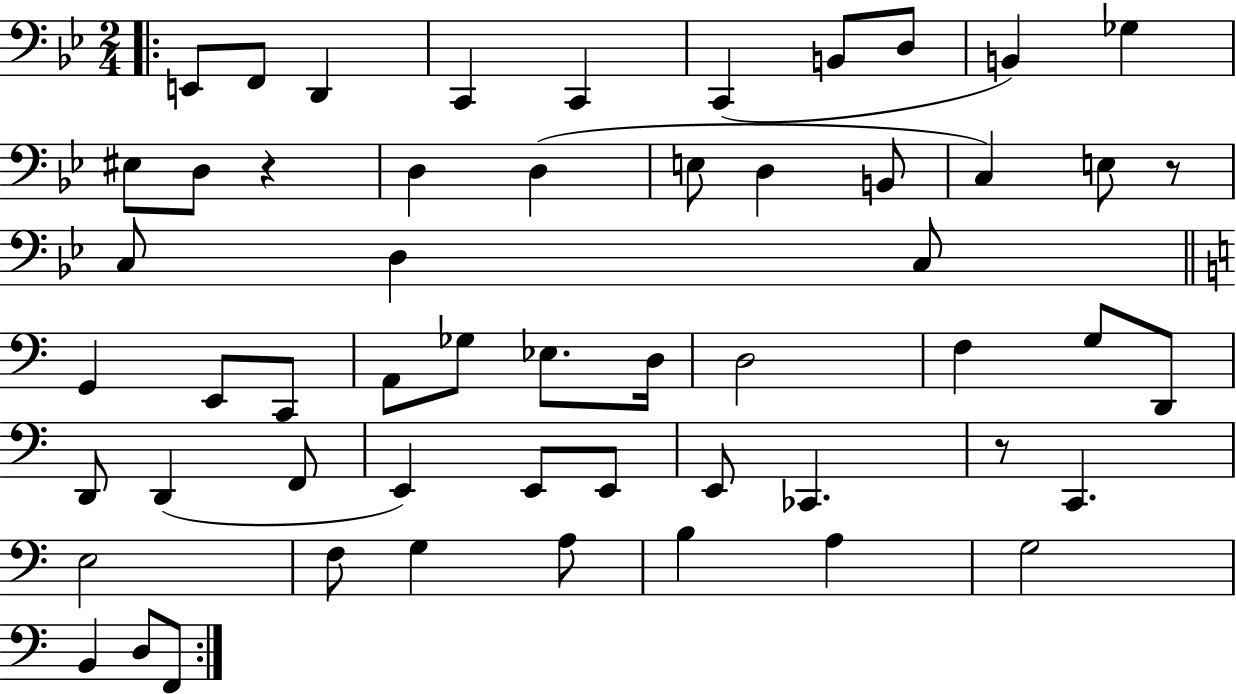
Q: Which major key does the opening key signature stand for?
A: Bb major